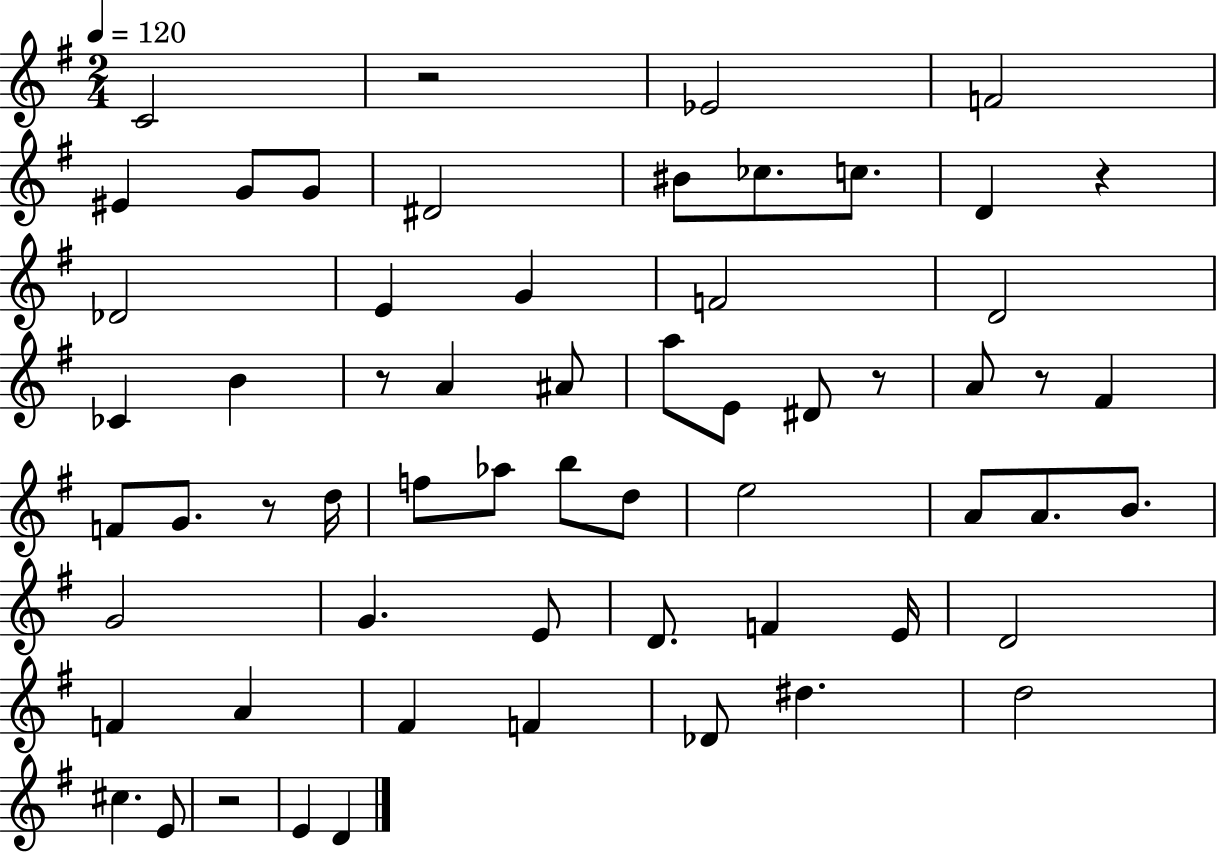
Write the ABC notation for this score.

X:1
T:
M:2/4
L:1/8
Q:1/4=120
K:G
C4 | z4 | _E4 | =F4 |
^E2 G G | ^D4 | ^B _c3/2 =c3/2 | D2 z2 |
_D4 | E2 G2 | =F4 | D4 |
_C2 B2 | z A2 ^A | a E ^D z | A z F2 |
=F G3/2 z d/2 | =f _a b d | e4 | A A3/2 B3/2 |
G4 | G3 E | D3/2 =F2 E/2 | D4 |
=F2 A2 | F2 =F2 | _D ^d3 | d4 |
^c3 E | z4 | E2 D2 |]